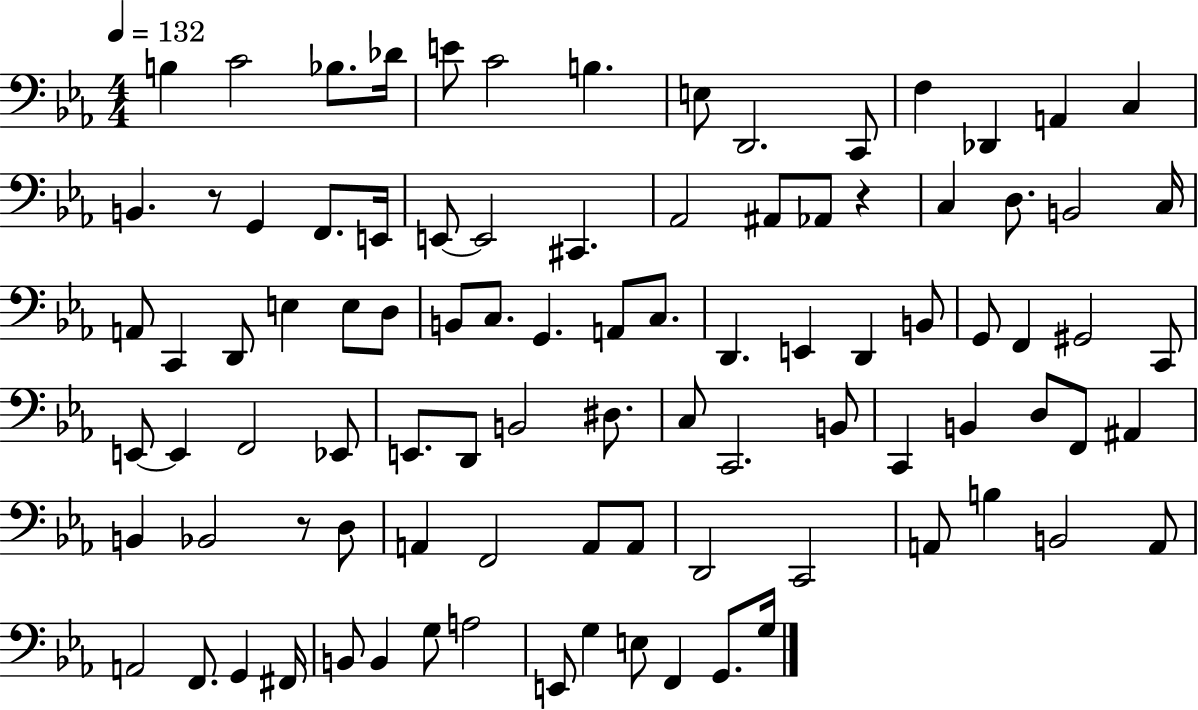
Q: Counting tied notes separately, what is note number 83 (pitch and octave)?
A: G3